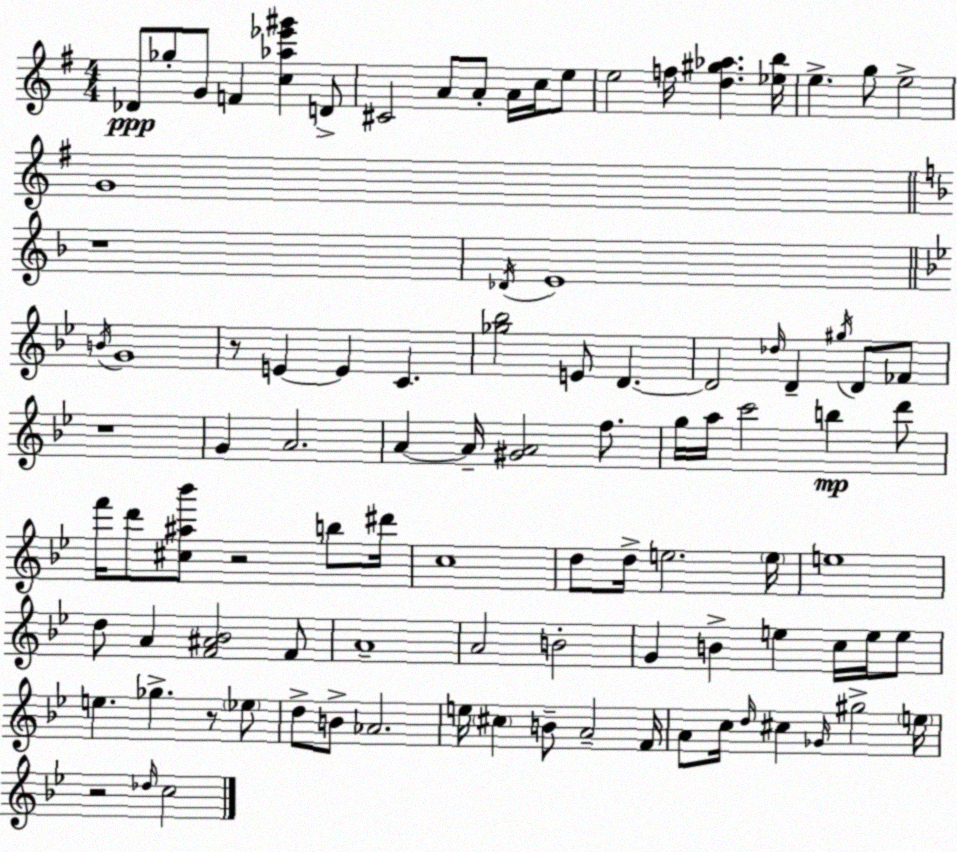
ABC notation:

X:1
T:
M:4/4
L:1/8
K:Em
!ppp!_D ._g =G =F2 [c_a_e'^g']2 !accent!=D | ^C4 A .A A/2 =c/2 e | e4 =f/2 [d^g_a]3 [_eb]/2 | !accent!e3 g !accent!e4 |
G8 ||
K:F
z8 | {/_D/2} E8 ||
K:Gm
{/=B/2} G8 | z =E2- =E2 C3 | [_gb]4 =E D3- | D4 {_d/2} !tenuto!=D2 {/^g/2} =D _F |
z8 | G2 A6 | A2- !tenuto!A/2 [^GA]4 f3/2 | g/2 a/2 c'4 !mp!=b2 d' |
f'/2 d' [^c^ab'] z4 =b ^d'/2 | c8 | d !accent!d/2 =e6 =e/2 | =e8 |
d A2 [F^AB]4 F | !tenuto!A8 | A4 .=B4 | G2 !accent!=B2 =e2 c/2 =e/2 =e |
=e3 !accent!_g3 z _e | !accent!d !accent!=B _A6 | =e/2 ^c2 !tenuto!=B !tenuto!A4 F/2 | A c/2 {d/2} ^c2 {_G/2} !accent!^g4 =e/2 |
z4 {_d/2} c4 |]